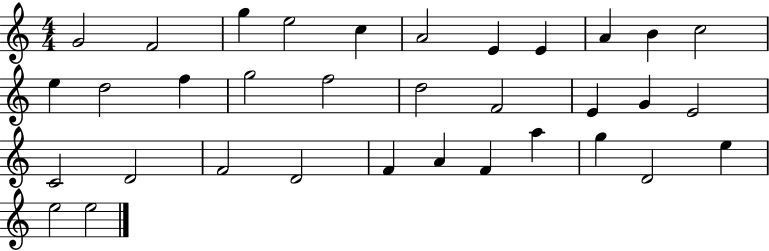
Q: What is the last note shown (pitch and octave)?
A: E5